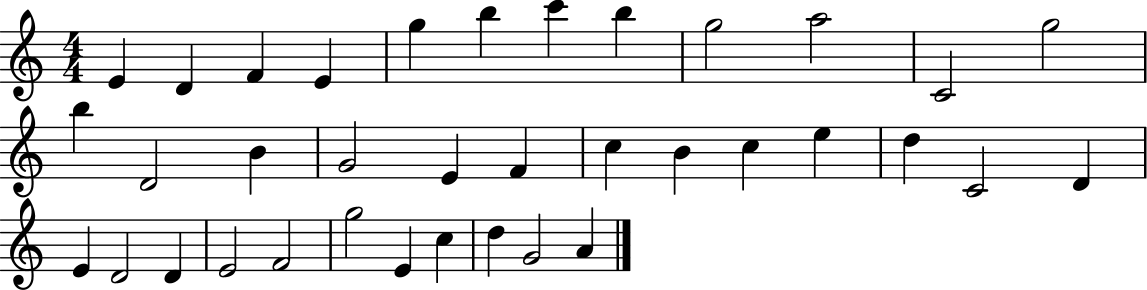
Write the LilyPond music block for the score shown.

{
  \clef treble
  \numericTimeSignature
  \time 4/4
  \key c \major
  e'4 d'4 f'4 e'4 | g''4 b''4 c'''4 b''4 | g''2 a''2 | c'2 g''2 | \break b''4 d'2 b'4 | g'2 e'4 f'4 | c''4 b'4 c''4 e''4 | d''4 c'2 d'4 | \break e'4 d'2 d'4 | e'2 f'2 | g''2 e'4 c''4 | d''4 g'2 a'4 | \break \bar "|."
}